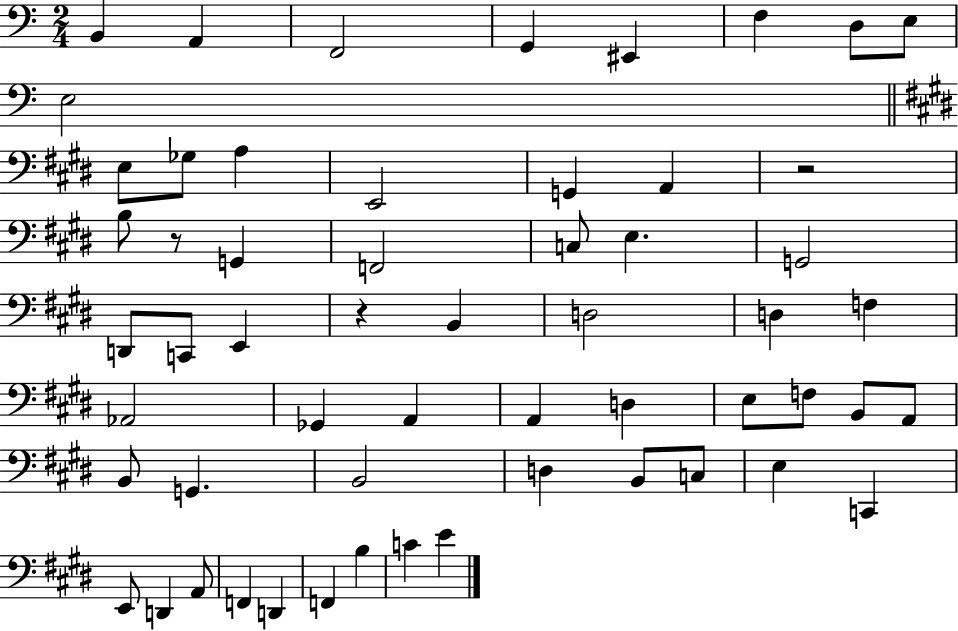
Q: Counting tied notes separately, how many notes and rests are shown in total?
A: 57